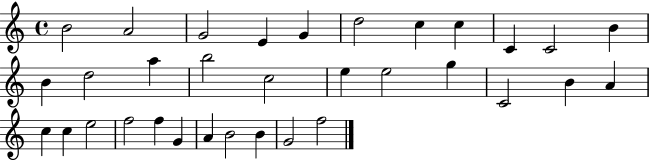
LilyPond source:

{
  \clef treble
  \time 4/4
  \defaultTimeSignature
  \key c \major
  b'2 a'2 | g'2 e'4 g'4 | d''2 c''4 c''4 | c'4 c'2 b'4 | \break b'4 d''2 a''4 | b''2 c''2 | e''4 e''2 g''4 | c'2 b'4 a'4 | \break c''4 c''4 e''2 | f''2 f''4 g'4 | a'4 b'2 b'4 | g'2 f''2 | \break \bar "|."
}